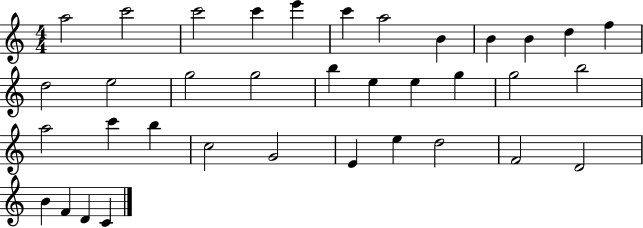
A5/h C6/h C6/h C6/q E6/q C6/q A5/h B4/q B4/q B4/q D5/q F5/q D5/h E5/h G5/h G5/h B5/q E5/q E5/q G5/q G5/h B5/h A5/h C6/q B5/q C5/h G4/h E4/q E5/q D5/h F4/h D4/h B4/q F4/q D4/q C4/q